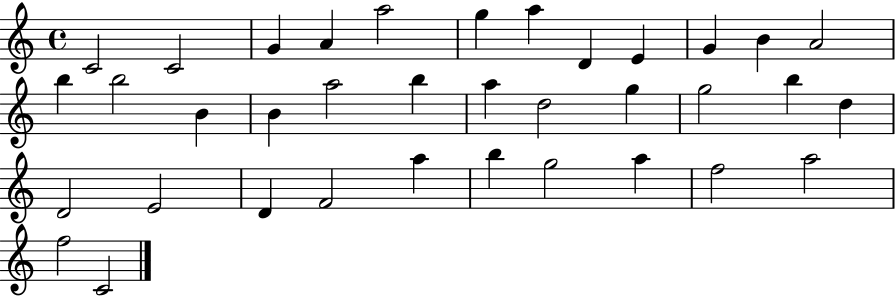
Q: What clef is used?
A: treble